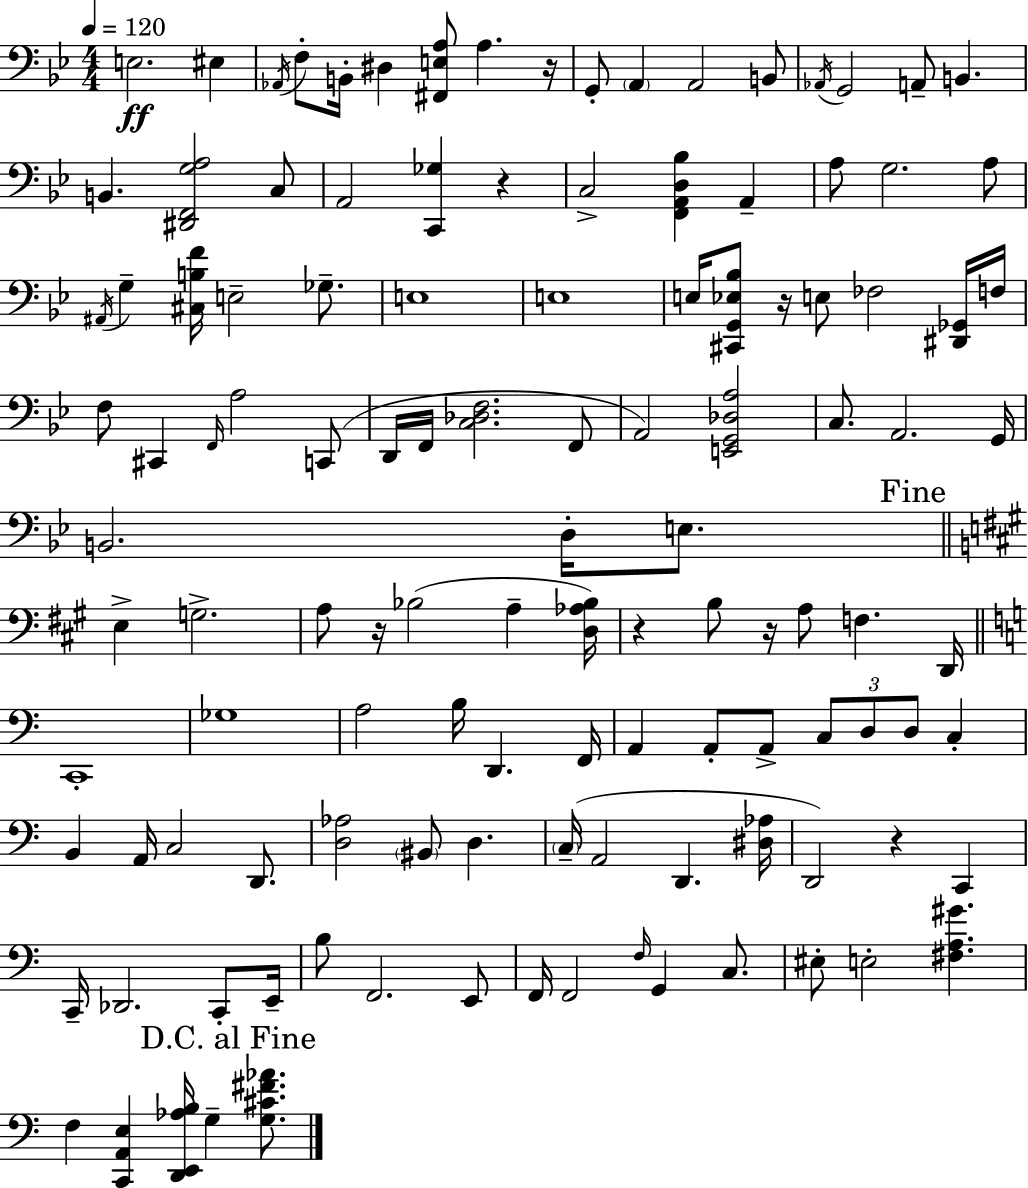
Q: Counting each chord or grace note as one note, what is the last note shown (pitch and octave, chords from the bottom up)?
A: [G3,C#4,F#4,Ab4]